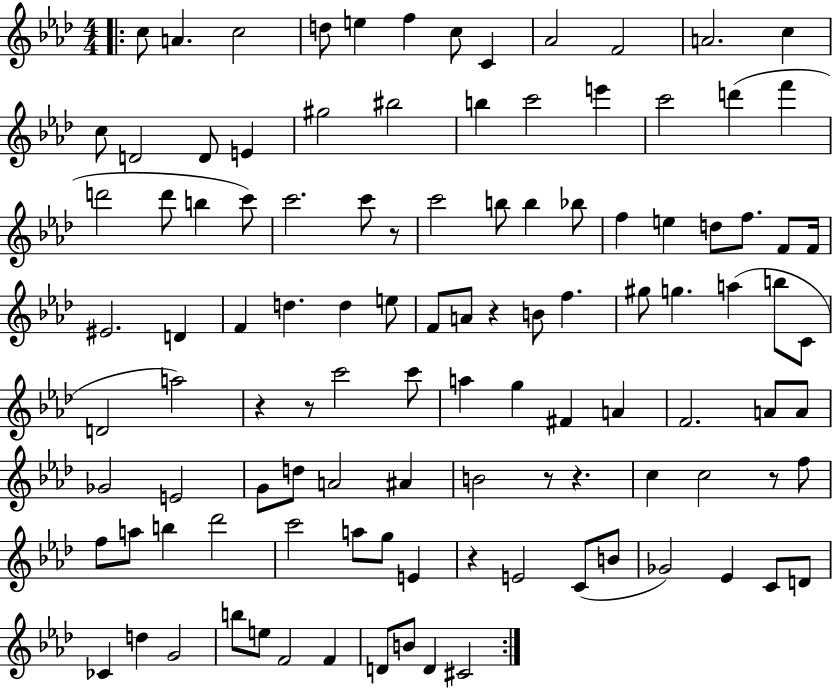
X:1
T:
M:4/4
L:1/8
K:Ab
|: c =A3 c4 | =d =e2 f2 c C2 | A4 F4 | =A6 c2 |
c =D4 =D =E2 | ^g4 ^b4 | =b2 c'4 =e'2 | c'4 (=d'2 f'2 |
=d'4 =d' =b2 c') | c'6 c' z | c'4 =b =b2 _b | f2 =e2 =d f3/2 F F/2 |
^E6 =D2 | F2 =d3 =d2 =e | F =A z2 =B f3 | ^g =g3 (=a2 =b C |
=D4 =a4) | z2 z c'4 c' | =a2 g2 ^F2 =A2 | F6 =A =A |
_G4 =E4 | G =d =A4 ^A2 | =B4 z z3 | c2 c4 z f |
f =a =b2 d'4 | c'4 =a g =E2 | z2 =E4 (C =B | _G4) E2 C =D |
_C2 =d2 G4 | =b =e F4 F2 | =D =B =D2 ^C4 :|